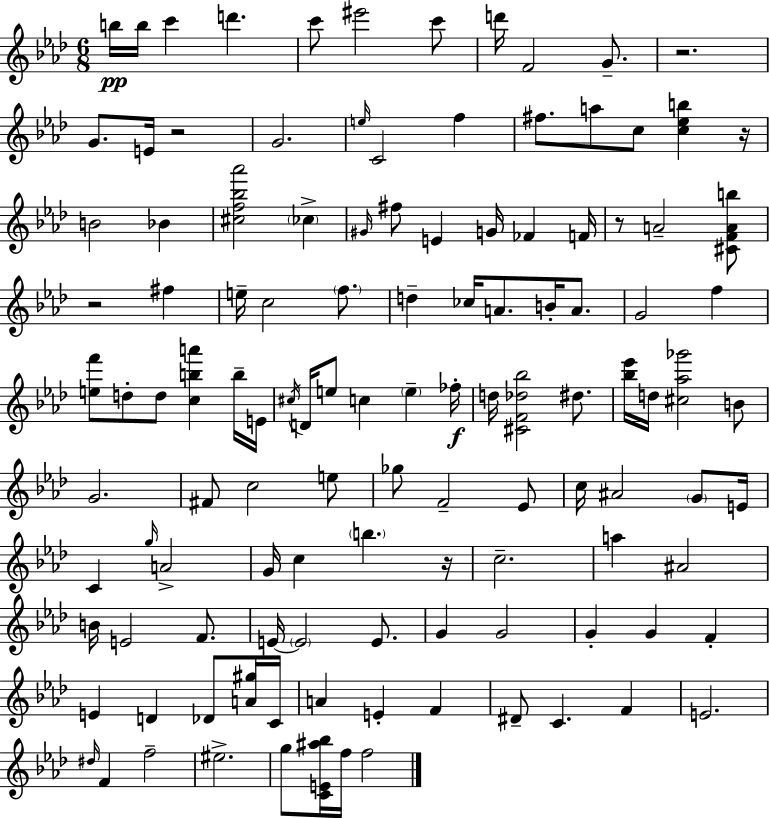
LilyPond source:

{
  \clef treble
  \numericTimeSignature
  \time 6/8
  \key f \minor
  b''16\pp b''16 c'''4 d'''4. | c'''8 eis'''2 c'''8 | d'''16 f'2 g'8.-- | r2. | \break g'8. e'16 r2 | g'2. | \grace { e''16 } c'2 f''4 | fis''8. a''8 c''8 <c'' ees'' b''>4 r16 | \break b'2 bes'4 | <cis'' f'' bes'' aes'''>2 \parenthesize ces''4-> | \grace { gis'16 } fis''8 e'4 g'16 fes'4 f'16 | r8 a'2-- <cis' f' a' b''>8 | \break r2 fis''4 | e''16-- c''2 \parenthesize f''8. | d''4-- ces''16 a'8. b'16-. a'8. | g'2 f''4 | \break <e'' f'''>8 d''8-. d''8 <c'' b'' a'''>4 b''16-- e'16 | \acciaccatura { cis''16 } d'16 e''8 c''4 \parenthesize e''4-- fes''16-.\f | d''16 <cis' f' des'' bes''>2 dis''8. | <bes'' ees'''>16 d''16 <cis'' aes'' ges'''>2 b'8 | \break g'2. | fis'8 c''2 e''8 | ges''8 f'2-- ees'8 | c''16 ais'2 \parenthesize g'8 e'16 | \break c'4 \grace { g''16 } a'2-> | g'16 c''4 \parenthesize b''4. r16 | c''2.-- | a''4 ais'2 | \break b'16 e'2 f'8. | e'16~ \parenthesize e'2 e'8. | g'4 g'2 | g'4-. g'4 f'4-. | \break e'4 d'4 des'8 <a' gis''>16 c'16 | a'4 e'4-. f'4 | dis'8-- c'4. f'4 | e'2. | \break \grace { dis''16 } f'4 f''2-- | eis''2.-> | g''8 <c' e' ais'' bes''>16 f''16 f''2 | \bar "|."
}